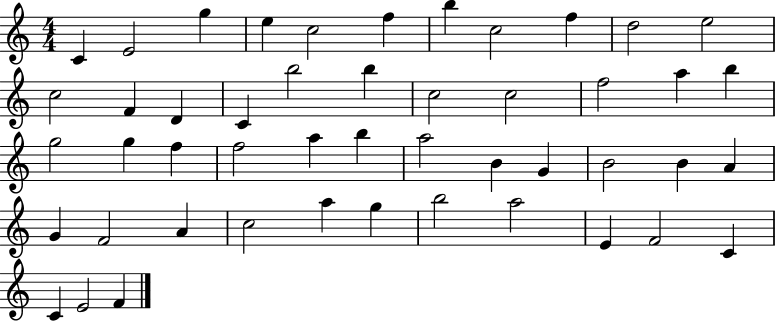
X:1
T:
M:4/4
L:1/8
K:C
C2 E4 g2 | e2 c4 f2 | b2 c4 f2 | d4 e4 |
c4 F2 D2 | C2 b4 b2 | c4 c4 | f4 a2 b2 |
g4 g2 f2 | f4 a2 b2 | a4 B2 G2 | B4 B2 A2 |
G2 F4 A2 | c4 a2 g2 | b4 a4 | E2 F4 C2 |
C2 E4 F2 |]